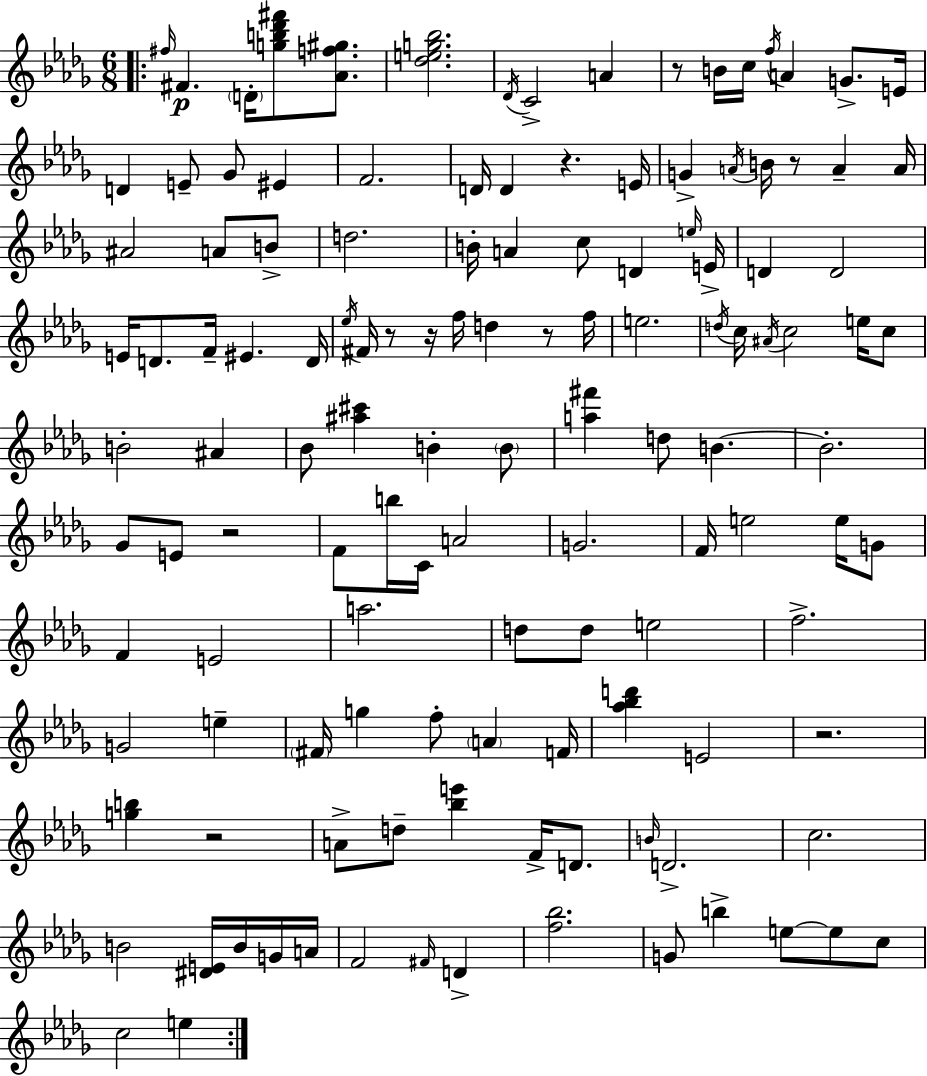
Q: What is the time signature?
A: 6/8